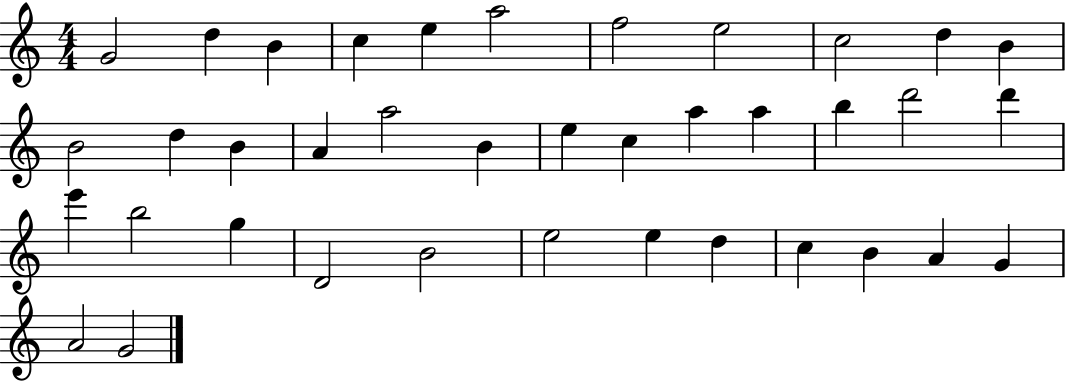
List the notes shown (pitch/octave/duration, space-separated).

G4/h D5/q B4/q C5/q E5/q A5/h F5/h E5/h C5/h D5/q B4/q B4/h D5/q B4/q A4/q A5/h B4/q E5/q C5/q A5/q A5/q B5/q D6/h D6/q E6/q B5/h G5/q D4/h B4/h E5/h E5/q D5/q C5/q B4/q A4/q G4/q A4/h G4/h